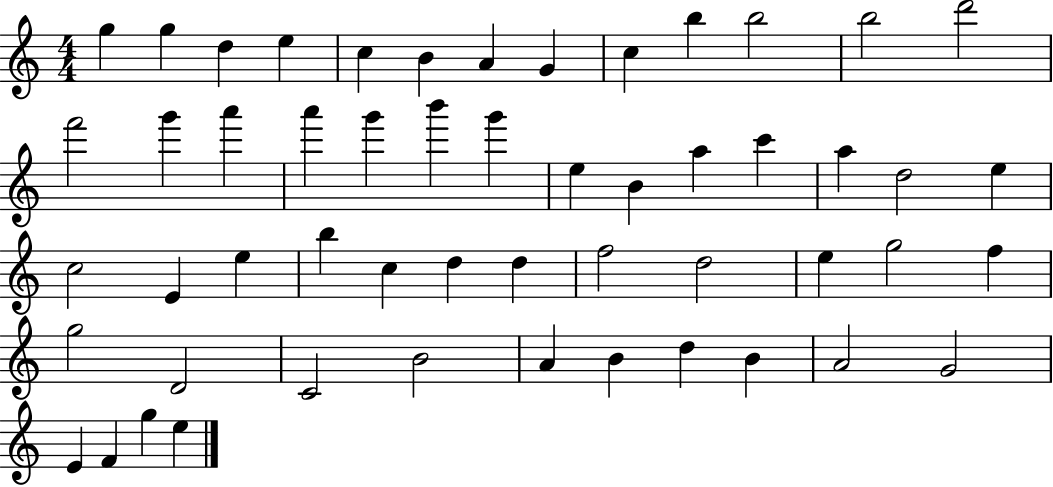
G5/q G5/q D5/q E5/q C5/q B4/q A4/q G4/q C5/q B5/q B5/h B5/h D6/h F6/h G6/q A6/q A6/q G6/q B6/q G6/q E5/q B4/q A5/q C6/q A5/q D5/h E5/q C5/h E4/q E5/q B5/q C5/q D5/q D5/q F5/h D5/h E5/q G5/h F5/q G5/h D4/h C4/h B4/h A4/q B4/q D5/q B4/q A4/h G4/h E4/q F4/q G5/q E5/q